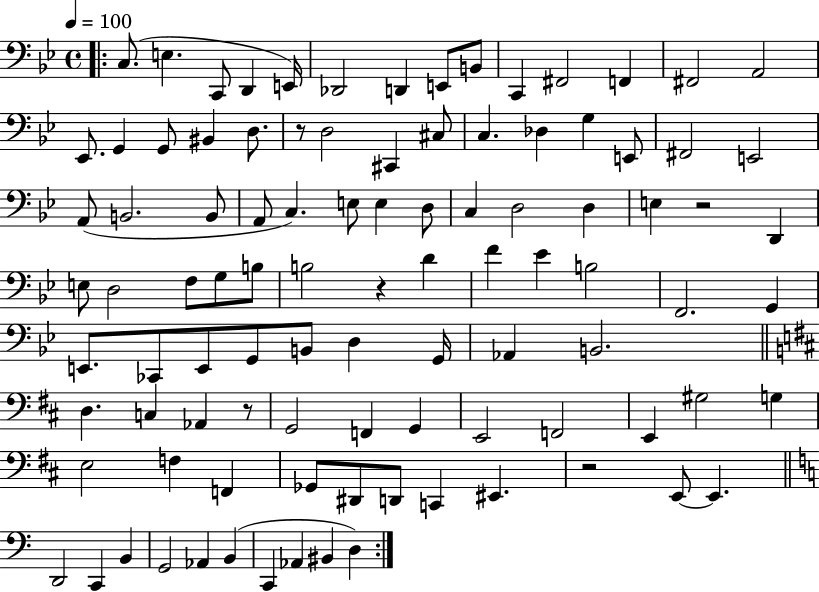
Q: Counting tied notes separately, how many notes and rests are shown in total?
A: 98